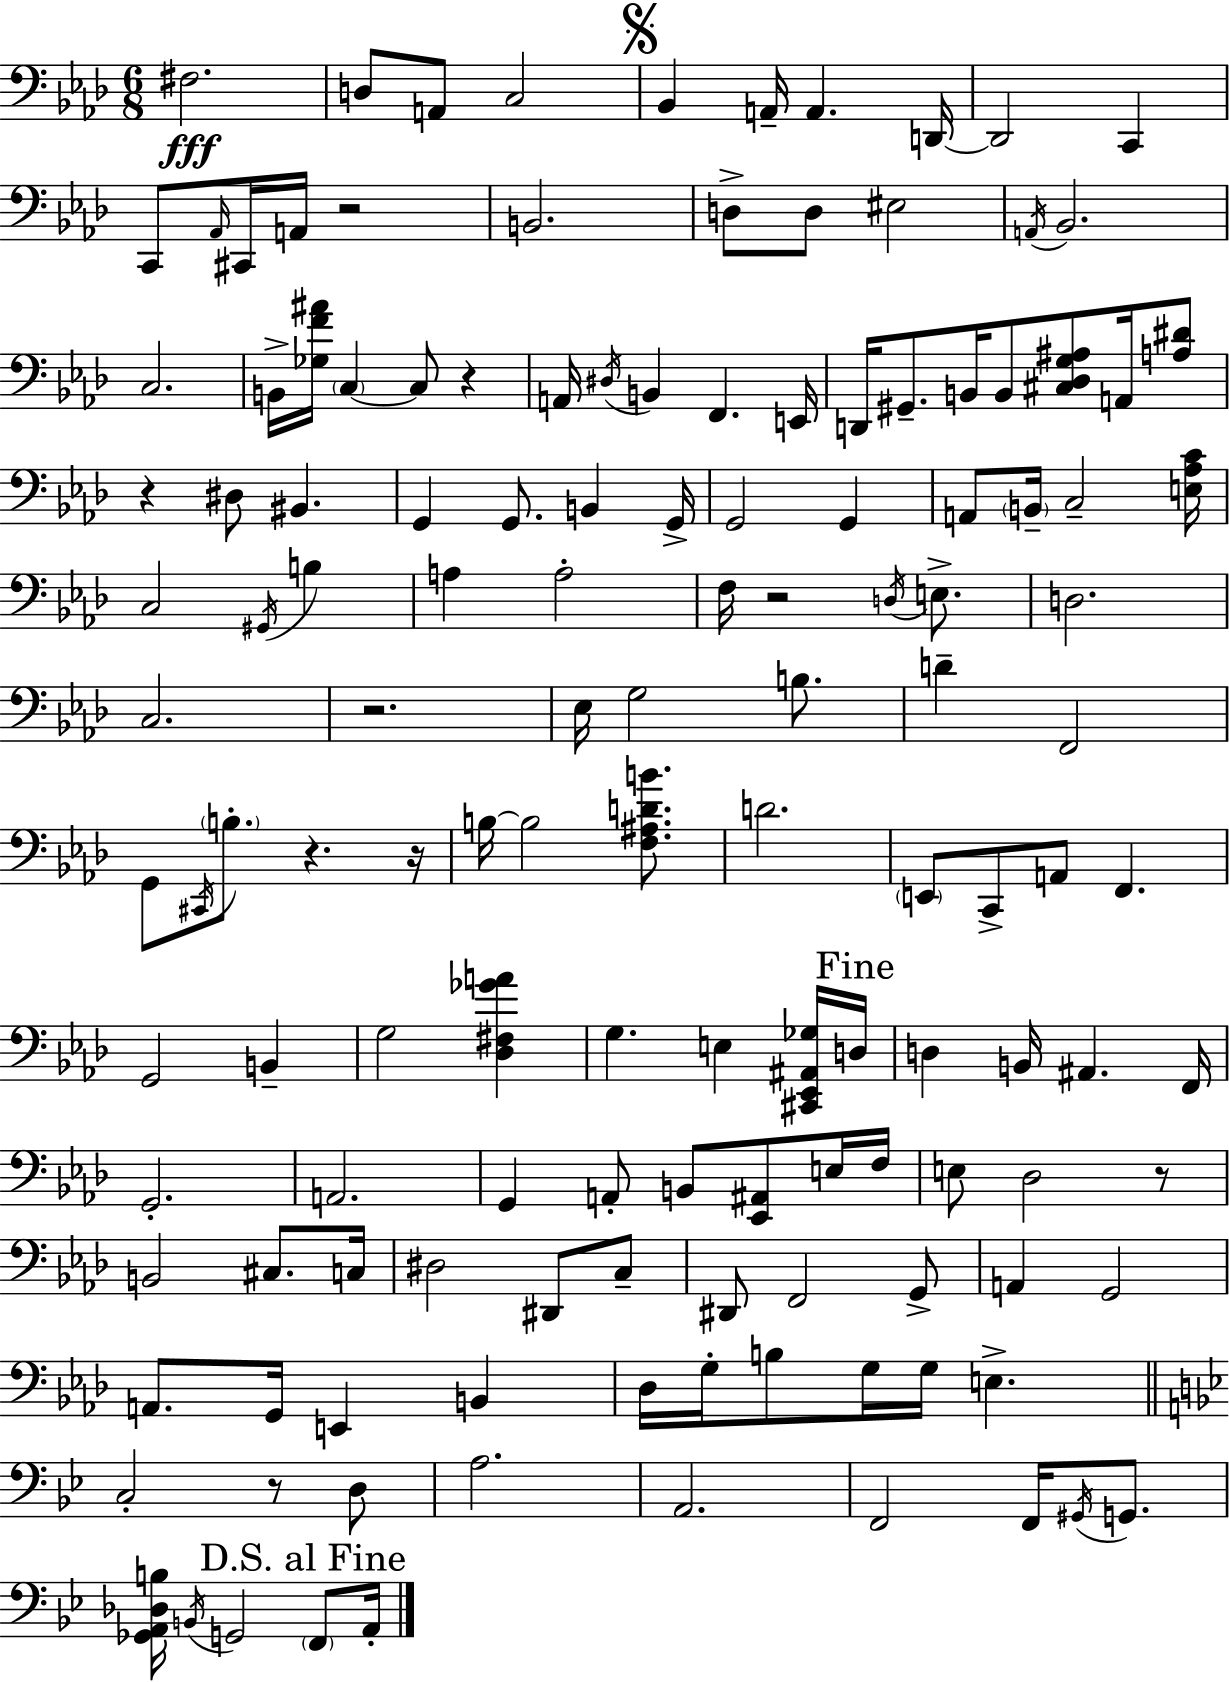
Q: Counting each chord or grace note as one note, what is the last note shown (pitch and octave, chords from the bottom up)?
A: A2